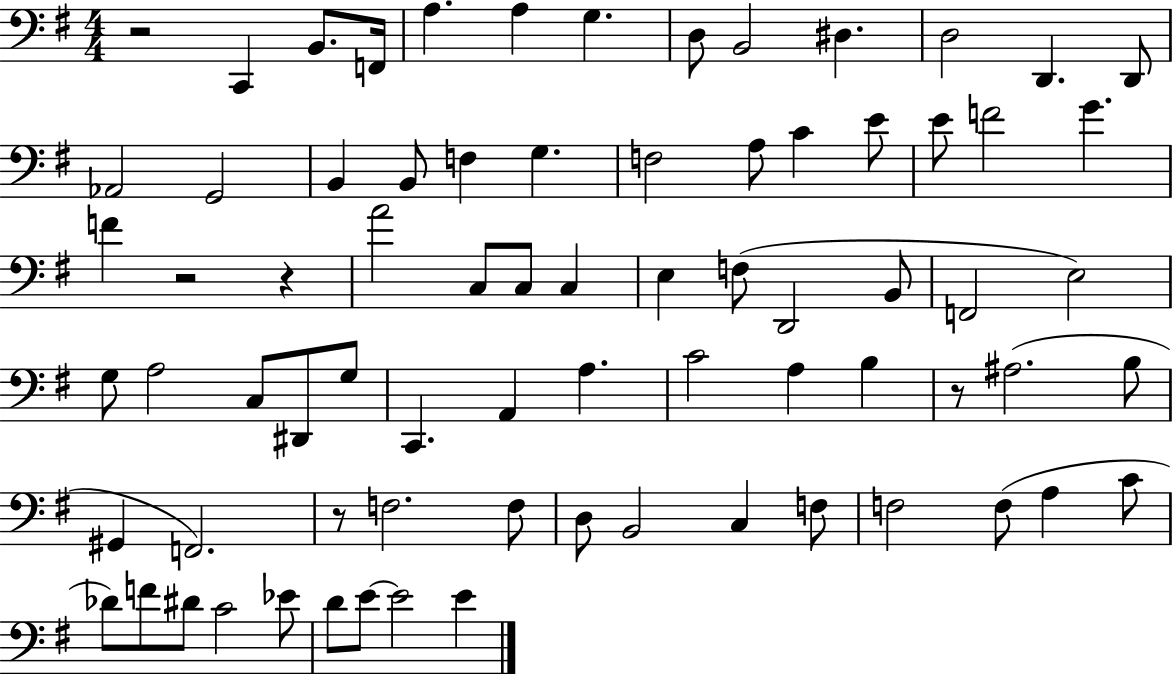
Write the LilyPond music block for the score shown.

{
  \clef bass
  \numericTimeSignature
  \time 4/4
  \key g \major
  r2 c,4 b,8. f,16 | a4. a4 g4. | d8 b,2 dis4. | d2 d,4. d,8 | \break aes,2 g,2 | b,4 b,8 f4 g4. | f2 a8 c'4 e'8 | e'8 f'2 g'4. | \break f'4 r2 r4 | a'2 c8 c8 c4 | e4 f8( d,2 b,8 | f,2 e2) | \break g8 a2 c8 dis,8 g8 | c,4. a,4 a4. | c'2 a4 b4 | r8 ais2.( b8 | \break gis,4 f,2.) | r8 f2. f8 | d8 b,2 c4 f8 | f2 f8( a4 c'8 | \break des'8) f'8 dis'8 c'2 ees'8 | d'8 e'8~ e'2 e'4 | \bar "|."
}